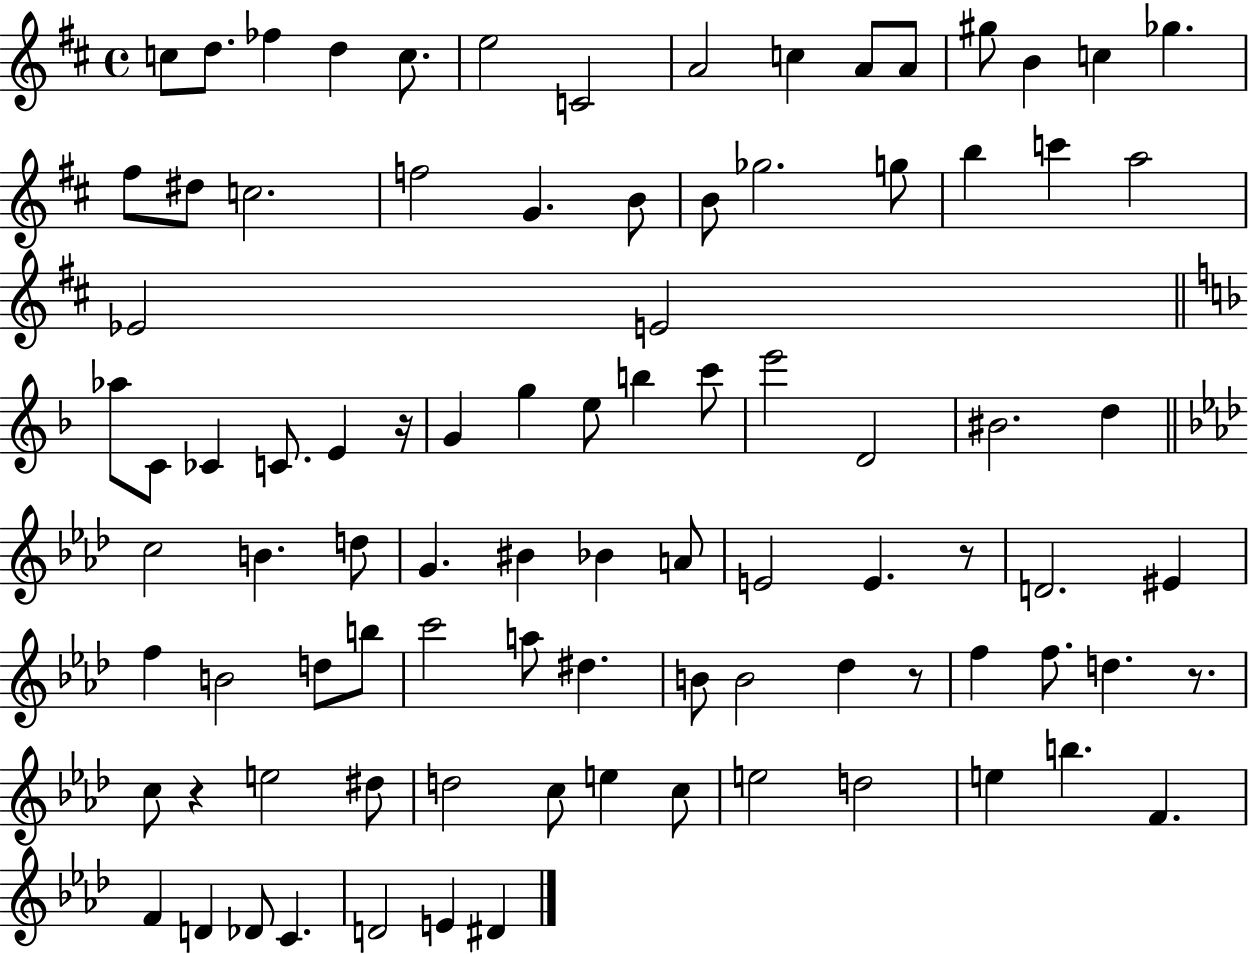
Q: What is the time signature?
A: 4/4